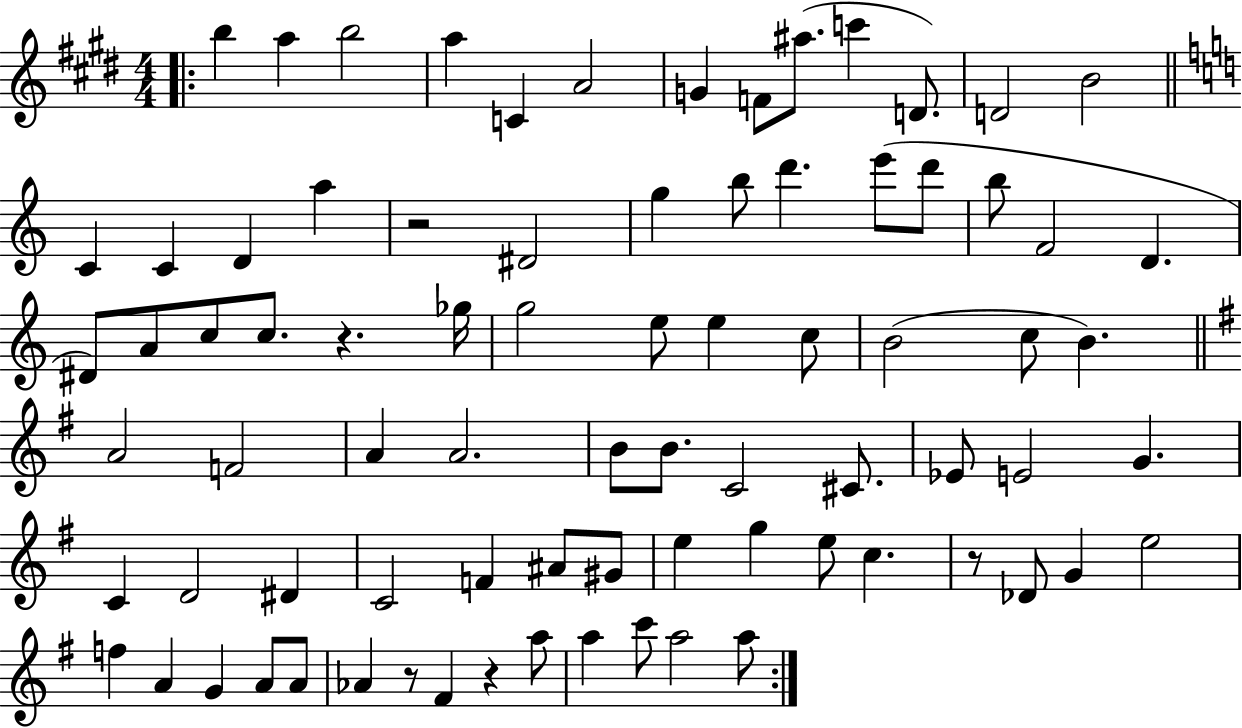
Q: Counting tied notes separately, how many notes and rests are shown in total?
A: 80